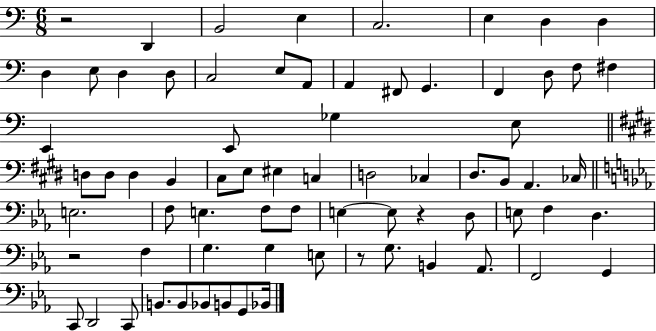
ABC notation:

X:1
T:
M:6/8
L:1/8
K:C clef=bass
z4 D,,2 | B,,4 E,2 | C,6 | E,2 D,2 D,2 |
D,2 E, D,2 D, | C,4 E, A,, | A,,2 ^F,, G,,3 | F,,2 D, F, ^F,2 |
E,,2 E,, _G,2 E, ||
K:E clef=bass
=D, =D, =D,2 B,,2 | C, E, ^E,2 =C,2 | =D,4 _C,2 | D,3/2 B,, A,,3 _C,/2 ||
K:Eb clef=bass
=E,6 | F, =E,3 F, F, | =E,2- =E, z2 D, | =E, F,2 D,3 |
z4 F,2 | G,3 G,2 =E, | z G,3/2 =B,,2 A,,3/2 | F,,4 G,,2 |
C,, D,,4 C,, | =B,,3/2 =B,, _B,, =B,, G,, _B,,/2 |]